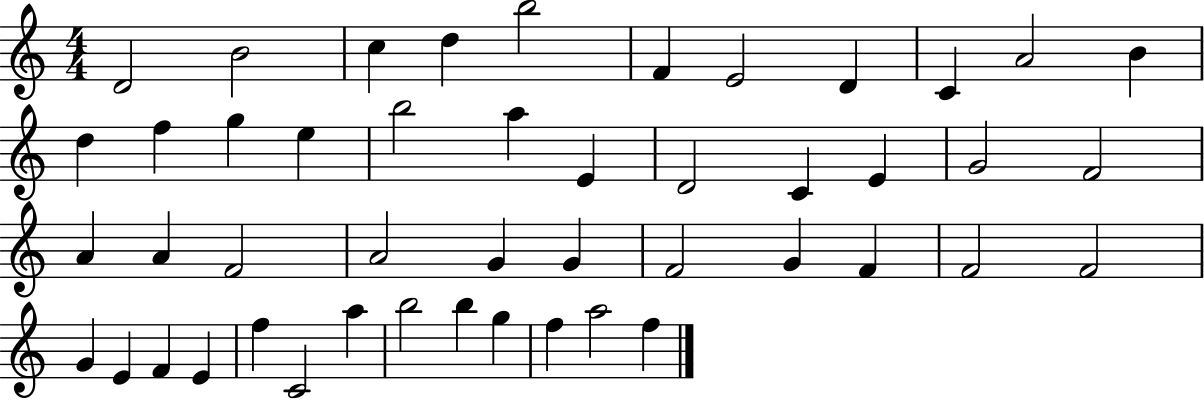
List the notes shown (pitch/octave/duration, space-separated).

D4/h B4/h C5/q D5/q B5/h F4/q E4/h D4/q C4/q A4/h B4/q D5/q F5/q G5/q E5/q B5/h A5/q E4/q D4/h C4/q E4/q G4/h F4/h A4/q A4/q F4/h A4/h G4/q G4/q F4/h G4/q F4/q F4/h F4/h G4/q E4/q F4/q E4/q F5/q C4/h A5/q B5/h B5/q G5/q F5/q A5/h F5/q